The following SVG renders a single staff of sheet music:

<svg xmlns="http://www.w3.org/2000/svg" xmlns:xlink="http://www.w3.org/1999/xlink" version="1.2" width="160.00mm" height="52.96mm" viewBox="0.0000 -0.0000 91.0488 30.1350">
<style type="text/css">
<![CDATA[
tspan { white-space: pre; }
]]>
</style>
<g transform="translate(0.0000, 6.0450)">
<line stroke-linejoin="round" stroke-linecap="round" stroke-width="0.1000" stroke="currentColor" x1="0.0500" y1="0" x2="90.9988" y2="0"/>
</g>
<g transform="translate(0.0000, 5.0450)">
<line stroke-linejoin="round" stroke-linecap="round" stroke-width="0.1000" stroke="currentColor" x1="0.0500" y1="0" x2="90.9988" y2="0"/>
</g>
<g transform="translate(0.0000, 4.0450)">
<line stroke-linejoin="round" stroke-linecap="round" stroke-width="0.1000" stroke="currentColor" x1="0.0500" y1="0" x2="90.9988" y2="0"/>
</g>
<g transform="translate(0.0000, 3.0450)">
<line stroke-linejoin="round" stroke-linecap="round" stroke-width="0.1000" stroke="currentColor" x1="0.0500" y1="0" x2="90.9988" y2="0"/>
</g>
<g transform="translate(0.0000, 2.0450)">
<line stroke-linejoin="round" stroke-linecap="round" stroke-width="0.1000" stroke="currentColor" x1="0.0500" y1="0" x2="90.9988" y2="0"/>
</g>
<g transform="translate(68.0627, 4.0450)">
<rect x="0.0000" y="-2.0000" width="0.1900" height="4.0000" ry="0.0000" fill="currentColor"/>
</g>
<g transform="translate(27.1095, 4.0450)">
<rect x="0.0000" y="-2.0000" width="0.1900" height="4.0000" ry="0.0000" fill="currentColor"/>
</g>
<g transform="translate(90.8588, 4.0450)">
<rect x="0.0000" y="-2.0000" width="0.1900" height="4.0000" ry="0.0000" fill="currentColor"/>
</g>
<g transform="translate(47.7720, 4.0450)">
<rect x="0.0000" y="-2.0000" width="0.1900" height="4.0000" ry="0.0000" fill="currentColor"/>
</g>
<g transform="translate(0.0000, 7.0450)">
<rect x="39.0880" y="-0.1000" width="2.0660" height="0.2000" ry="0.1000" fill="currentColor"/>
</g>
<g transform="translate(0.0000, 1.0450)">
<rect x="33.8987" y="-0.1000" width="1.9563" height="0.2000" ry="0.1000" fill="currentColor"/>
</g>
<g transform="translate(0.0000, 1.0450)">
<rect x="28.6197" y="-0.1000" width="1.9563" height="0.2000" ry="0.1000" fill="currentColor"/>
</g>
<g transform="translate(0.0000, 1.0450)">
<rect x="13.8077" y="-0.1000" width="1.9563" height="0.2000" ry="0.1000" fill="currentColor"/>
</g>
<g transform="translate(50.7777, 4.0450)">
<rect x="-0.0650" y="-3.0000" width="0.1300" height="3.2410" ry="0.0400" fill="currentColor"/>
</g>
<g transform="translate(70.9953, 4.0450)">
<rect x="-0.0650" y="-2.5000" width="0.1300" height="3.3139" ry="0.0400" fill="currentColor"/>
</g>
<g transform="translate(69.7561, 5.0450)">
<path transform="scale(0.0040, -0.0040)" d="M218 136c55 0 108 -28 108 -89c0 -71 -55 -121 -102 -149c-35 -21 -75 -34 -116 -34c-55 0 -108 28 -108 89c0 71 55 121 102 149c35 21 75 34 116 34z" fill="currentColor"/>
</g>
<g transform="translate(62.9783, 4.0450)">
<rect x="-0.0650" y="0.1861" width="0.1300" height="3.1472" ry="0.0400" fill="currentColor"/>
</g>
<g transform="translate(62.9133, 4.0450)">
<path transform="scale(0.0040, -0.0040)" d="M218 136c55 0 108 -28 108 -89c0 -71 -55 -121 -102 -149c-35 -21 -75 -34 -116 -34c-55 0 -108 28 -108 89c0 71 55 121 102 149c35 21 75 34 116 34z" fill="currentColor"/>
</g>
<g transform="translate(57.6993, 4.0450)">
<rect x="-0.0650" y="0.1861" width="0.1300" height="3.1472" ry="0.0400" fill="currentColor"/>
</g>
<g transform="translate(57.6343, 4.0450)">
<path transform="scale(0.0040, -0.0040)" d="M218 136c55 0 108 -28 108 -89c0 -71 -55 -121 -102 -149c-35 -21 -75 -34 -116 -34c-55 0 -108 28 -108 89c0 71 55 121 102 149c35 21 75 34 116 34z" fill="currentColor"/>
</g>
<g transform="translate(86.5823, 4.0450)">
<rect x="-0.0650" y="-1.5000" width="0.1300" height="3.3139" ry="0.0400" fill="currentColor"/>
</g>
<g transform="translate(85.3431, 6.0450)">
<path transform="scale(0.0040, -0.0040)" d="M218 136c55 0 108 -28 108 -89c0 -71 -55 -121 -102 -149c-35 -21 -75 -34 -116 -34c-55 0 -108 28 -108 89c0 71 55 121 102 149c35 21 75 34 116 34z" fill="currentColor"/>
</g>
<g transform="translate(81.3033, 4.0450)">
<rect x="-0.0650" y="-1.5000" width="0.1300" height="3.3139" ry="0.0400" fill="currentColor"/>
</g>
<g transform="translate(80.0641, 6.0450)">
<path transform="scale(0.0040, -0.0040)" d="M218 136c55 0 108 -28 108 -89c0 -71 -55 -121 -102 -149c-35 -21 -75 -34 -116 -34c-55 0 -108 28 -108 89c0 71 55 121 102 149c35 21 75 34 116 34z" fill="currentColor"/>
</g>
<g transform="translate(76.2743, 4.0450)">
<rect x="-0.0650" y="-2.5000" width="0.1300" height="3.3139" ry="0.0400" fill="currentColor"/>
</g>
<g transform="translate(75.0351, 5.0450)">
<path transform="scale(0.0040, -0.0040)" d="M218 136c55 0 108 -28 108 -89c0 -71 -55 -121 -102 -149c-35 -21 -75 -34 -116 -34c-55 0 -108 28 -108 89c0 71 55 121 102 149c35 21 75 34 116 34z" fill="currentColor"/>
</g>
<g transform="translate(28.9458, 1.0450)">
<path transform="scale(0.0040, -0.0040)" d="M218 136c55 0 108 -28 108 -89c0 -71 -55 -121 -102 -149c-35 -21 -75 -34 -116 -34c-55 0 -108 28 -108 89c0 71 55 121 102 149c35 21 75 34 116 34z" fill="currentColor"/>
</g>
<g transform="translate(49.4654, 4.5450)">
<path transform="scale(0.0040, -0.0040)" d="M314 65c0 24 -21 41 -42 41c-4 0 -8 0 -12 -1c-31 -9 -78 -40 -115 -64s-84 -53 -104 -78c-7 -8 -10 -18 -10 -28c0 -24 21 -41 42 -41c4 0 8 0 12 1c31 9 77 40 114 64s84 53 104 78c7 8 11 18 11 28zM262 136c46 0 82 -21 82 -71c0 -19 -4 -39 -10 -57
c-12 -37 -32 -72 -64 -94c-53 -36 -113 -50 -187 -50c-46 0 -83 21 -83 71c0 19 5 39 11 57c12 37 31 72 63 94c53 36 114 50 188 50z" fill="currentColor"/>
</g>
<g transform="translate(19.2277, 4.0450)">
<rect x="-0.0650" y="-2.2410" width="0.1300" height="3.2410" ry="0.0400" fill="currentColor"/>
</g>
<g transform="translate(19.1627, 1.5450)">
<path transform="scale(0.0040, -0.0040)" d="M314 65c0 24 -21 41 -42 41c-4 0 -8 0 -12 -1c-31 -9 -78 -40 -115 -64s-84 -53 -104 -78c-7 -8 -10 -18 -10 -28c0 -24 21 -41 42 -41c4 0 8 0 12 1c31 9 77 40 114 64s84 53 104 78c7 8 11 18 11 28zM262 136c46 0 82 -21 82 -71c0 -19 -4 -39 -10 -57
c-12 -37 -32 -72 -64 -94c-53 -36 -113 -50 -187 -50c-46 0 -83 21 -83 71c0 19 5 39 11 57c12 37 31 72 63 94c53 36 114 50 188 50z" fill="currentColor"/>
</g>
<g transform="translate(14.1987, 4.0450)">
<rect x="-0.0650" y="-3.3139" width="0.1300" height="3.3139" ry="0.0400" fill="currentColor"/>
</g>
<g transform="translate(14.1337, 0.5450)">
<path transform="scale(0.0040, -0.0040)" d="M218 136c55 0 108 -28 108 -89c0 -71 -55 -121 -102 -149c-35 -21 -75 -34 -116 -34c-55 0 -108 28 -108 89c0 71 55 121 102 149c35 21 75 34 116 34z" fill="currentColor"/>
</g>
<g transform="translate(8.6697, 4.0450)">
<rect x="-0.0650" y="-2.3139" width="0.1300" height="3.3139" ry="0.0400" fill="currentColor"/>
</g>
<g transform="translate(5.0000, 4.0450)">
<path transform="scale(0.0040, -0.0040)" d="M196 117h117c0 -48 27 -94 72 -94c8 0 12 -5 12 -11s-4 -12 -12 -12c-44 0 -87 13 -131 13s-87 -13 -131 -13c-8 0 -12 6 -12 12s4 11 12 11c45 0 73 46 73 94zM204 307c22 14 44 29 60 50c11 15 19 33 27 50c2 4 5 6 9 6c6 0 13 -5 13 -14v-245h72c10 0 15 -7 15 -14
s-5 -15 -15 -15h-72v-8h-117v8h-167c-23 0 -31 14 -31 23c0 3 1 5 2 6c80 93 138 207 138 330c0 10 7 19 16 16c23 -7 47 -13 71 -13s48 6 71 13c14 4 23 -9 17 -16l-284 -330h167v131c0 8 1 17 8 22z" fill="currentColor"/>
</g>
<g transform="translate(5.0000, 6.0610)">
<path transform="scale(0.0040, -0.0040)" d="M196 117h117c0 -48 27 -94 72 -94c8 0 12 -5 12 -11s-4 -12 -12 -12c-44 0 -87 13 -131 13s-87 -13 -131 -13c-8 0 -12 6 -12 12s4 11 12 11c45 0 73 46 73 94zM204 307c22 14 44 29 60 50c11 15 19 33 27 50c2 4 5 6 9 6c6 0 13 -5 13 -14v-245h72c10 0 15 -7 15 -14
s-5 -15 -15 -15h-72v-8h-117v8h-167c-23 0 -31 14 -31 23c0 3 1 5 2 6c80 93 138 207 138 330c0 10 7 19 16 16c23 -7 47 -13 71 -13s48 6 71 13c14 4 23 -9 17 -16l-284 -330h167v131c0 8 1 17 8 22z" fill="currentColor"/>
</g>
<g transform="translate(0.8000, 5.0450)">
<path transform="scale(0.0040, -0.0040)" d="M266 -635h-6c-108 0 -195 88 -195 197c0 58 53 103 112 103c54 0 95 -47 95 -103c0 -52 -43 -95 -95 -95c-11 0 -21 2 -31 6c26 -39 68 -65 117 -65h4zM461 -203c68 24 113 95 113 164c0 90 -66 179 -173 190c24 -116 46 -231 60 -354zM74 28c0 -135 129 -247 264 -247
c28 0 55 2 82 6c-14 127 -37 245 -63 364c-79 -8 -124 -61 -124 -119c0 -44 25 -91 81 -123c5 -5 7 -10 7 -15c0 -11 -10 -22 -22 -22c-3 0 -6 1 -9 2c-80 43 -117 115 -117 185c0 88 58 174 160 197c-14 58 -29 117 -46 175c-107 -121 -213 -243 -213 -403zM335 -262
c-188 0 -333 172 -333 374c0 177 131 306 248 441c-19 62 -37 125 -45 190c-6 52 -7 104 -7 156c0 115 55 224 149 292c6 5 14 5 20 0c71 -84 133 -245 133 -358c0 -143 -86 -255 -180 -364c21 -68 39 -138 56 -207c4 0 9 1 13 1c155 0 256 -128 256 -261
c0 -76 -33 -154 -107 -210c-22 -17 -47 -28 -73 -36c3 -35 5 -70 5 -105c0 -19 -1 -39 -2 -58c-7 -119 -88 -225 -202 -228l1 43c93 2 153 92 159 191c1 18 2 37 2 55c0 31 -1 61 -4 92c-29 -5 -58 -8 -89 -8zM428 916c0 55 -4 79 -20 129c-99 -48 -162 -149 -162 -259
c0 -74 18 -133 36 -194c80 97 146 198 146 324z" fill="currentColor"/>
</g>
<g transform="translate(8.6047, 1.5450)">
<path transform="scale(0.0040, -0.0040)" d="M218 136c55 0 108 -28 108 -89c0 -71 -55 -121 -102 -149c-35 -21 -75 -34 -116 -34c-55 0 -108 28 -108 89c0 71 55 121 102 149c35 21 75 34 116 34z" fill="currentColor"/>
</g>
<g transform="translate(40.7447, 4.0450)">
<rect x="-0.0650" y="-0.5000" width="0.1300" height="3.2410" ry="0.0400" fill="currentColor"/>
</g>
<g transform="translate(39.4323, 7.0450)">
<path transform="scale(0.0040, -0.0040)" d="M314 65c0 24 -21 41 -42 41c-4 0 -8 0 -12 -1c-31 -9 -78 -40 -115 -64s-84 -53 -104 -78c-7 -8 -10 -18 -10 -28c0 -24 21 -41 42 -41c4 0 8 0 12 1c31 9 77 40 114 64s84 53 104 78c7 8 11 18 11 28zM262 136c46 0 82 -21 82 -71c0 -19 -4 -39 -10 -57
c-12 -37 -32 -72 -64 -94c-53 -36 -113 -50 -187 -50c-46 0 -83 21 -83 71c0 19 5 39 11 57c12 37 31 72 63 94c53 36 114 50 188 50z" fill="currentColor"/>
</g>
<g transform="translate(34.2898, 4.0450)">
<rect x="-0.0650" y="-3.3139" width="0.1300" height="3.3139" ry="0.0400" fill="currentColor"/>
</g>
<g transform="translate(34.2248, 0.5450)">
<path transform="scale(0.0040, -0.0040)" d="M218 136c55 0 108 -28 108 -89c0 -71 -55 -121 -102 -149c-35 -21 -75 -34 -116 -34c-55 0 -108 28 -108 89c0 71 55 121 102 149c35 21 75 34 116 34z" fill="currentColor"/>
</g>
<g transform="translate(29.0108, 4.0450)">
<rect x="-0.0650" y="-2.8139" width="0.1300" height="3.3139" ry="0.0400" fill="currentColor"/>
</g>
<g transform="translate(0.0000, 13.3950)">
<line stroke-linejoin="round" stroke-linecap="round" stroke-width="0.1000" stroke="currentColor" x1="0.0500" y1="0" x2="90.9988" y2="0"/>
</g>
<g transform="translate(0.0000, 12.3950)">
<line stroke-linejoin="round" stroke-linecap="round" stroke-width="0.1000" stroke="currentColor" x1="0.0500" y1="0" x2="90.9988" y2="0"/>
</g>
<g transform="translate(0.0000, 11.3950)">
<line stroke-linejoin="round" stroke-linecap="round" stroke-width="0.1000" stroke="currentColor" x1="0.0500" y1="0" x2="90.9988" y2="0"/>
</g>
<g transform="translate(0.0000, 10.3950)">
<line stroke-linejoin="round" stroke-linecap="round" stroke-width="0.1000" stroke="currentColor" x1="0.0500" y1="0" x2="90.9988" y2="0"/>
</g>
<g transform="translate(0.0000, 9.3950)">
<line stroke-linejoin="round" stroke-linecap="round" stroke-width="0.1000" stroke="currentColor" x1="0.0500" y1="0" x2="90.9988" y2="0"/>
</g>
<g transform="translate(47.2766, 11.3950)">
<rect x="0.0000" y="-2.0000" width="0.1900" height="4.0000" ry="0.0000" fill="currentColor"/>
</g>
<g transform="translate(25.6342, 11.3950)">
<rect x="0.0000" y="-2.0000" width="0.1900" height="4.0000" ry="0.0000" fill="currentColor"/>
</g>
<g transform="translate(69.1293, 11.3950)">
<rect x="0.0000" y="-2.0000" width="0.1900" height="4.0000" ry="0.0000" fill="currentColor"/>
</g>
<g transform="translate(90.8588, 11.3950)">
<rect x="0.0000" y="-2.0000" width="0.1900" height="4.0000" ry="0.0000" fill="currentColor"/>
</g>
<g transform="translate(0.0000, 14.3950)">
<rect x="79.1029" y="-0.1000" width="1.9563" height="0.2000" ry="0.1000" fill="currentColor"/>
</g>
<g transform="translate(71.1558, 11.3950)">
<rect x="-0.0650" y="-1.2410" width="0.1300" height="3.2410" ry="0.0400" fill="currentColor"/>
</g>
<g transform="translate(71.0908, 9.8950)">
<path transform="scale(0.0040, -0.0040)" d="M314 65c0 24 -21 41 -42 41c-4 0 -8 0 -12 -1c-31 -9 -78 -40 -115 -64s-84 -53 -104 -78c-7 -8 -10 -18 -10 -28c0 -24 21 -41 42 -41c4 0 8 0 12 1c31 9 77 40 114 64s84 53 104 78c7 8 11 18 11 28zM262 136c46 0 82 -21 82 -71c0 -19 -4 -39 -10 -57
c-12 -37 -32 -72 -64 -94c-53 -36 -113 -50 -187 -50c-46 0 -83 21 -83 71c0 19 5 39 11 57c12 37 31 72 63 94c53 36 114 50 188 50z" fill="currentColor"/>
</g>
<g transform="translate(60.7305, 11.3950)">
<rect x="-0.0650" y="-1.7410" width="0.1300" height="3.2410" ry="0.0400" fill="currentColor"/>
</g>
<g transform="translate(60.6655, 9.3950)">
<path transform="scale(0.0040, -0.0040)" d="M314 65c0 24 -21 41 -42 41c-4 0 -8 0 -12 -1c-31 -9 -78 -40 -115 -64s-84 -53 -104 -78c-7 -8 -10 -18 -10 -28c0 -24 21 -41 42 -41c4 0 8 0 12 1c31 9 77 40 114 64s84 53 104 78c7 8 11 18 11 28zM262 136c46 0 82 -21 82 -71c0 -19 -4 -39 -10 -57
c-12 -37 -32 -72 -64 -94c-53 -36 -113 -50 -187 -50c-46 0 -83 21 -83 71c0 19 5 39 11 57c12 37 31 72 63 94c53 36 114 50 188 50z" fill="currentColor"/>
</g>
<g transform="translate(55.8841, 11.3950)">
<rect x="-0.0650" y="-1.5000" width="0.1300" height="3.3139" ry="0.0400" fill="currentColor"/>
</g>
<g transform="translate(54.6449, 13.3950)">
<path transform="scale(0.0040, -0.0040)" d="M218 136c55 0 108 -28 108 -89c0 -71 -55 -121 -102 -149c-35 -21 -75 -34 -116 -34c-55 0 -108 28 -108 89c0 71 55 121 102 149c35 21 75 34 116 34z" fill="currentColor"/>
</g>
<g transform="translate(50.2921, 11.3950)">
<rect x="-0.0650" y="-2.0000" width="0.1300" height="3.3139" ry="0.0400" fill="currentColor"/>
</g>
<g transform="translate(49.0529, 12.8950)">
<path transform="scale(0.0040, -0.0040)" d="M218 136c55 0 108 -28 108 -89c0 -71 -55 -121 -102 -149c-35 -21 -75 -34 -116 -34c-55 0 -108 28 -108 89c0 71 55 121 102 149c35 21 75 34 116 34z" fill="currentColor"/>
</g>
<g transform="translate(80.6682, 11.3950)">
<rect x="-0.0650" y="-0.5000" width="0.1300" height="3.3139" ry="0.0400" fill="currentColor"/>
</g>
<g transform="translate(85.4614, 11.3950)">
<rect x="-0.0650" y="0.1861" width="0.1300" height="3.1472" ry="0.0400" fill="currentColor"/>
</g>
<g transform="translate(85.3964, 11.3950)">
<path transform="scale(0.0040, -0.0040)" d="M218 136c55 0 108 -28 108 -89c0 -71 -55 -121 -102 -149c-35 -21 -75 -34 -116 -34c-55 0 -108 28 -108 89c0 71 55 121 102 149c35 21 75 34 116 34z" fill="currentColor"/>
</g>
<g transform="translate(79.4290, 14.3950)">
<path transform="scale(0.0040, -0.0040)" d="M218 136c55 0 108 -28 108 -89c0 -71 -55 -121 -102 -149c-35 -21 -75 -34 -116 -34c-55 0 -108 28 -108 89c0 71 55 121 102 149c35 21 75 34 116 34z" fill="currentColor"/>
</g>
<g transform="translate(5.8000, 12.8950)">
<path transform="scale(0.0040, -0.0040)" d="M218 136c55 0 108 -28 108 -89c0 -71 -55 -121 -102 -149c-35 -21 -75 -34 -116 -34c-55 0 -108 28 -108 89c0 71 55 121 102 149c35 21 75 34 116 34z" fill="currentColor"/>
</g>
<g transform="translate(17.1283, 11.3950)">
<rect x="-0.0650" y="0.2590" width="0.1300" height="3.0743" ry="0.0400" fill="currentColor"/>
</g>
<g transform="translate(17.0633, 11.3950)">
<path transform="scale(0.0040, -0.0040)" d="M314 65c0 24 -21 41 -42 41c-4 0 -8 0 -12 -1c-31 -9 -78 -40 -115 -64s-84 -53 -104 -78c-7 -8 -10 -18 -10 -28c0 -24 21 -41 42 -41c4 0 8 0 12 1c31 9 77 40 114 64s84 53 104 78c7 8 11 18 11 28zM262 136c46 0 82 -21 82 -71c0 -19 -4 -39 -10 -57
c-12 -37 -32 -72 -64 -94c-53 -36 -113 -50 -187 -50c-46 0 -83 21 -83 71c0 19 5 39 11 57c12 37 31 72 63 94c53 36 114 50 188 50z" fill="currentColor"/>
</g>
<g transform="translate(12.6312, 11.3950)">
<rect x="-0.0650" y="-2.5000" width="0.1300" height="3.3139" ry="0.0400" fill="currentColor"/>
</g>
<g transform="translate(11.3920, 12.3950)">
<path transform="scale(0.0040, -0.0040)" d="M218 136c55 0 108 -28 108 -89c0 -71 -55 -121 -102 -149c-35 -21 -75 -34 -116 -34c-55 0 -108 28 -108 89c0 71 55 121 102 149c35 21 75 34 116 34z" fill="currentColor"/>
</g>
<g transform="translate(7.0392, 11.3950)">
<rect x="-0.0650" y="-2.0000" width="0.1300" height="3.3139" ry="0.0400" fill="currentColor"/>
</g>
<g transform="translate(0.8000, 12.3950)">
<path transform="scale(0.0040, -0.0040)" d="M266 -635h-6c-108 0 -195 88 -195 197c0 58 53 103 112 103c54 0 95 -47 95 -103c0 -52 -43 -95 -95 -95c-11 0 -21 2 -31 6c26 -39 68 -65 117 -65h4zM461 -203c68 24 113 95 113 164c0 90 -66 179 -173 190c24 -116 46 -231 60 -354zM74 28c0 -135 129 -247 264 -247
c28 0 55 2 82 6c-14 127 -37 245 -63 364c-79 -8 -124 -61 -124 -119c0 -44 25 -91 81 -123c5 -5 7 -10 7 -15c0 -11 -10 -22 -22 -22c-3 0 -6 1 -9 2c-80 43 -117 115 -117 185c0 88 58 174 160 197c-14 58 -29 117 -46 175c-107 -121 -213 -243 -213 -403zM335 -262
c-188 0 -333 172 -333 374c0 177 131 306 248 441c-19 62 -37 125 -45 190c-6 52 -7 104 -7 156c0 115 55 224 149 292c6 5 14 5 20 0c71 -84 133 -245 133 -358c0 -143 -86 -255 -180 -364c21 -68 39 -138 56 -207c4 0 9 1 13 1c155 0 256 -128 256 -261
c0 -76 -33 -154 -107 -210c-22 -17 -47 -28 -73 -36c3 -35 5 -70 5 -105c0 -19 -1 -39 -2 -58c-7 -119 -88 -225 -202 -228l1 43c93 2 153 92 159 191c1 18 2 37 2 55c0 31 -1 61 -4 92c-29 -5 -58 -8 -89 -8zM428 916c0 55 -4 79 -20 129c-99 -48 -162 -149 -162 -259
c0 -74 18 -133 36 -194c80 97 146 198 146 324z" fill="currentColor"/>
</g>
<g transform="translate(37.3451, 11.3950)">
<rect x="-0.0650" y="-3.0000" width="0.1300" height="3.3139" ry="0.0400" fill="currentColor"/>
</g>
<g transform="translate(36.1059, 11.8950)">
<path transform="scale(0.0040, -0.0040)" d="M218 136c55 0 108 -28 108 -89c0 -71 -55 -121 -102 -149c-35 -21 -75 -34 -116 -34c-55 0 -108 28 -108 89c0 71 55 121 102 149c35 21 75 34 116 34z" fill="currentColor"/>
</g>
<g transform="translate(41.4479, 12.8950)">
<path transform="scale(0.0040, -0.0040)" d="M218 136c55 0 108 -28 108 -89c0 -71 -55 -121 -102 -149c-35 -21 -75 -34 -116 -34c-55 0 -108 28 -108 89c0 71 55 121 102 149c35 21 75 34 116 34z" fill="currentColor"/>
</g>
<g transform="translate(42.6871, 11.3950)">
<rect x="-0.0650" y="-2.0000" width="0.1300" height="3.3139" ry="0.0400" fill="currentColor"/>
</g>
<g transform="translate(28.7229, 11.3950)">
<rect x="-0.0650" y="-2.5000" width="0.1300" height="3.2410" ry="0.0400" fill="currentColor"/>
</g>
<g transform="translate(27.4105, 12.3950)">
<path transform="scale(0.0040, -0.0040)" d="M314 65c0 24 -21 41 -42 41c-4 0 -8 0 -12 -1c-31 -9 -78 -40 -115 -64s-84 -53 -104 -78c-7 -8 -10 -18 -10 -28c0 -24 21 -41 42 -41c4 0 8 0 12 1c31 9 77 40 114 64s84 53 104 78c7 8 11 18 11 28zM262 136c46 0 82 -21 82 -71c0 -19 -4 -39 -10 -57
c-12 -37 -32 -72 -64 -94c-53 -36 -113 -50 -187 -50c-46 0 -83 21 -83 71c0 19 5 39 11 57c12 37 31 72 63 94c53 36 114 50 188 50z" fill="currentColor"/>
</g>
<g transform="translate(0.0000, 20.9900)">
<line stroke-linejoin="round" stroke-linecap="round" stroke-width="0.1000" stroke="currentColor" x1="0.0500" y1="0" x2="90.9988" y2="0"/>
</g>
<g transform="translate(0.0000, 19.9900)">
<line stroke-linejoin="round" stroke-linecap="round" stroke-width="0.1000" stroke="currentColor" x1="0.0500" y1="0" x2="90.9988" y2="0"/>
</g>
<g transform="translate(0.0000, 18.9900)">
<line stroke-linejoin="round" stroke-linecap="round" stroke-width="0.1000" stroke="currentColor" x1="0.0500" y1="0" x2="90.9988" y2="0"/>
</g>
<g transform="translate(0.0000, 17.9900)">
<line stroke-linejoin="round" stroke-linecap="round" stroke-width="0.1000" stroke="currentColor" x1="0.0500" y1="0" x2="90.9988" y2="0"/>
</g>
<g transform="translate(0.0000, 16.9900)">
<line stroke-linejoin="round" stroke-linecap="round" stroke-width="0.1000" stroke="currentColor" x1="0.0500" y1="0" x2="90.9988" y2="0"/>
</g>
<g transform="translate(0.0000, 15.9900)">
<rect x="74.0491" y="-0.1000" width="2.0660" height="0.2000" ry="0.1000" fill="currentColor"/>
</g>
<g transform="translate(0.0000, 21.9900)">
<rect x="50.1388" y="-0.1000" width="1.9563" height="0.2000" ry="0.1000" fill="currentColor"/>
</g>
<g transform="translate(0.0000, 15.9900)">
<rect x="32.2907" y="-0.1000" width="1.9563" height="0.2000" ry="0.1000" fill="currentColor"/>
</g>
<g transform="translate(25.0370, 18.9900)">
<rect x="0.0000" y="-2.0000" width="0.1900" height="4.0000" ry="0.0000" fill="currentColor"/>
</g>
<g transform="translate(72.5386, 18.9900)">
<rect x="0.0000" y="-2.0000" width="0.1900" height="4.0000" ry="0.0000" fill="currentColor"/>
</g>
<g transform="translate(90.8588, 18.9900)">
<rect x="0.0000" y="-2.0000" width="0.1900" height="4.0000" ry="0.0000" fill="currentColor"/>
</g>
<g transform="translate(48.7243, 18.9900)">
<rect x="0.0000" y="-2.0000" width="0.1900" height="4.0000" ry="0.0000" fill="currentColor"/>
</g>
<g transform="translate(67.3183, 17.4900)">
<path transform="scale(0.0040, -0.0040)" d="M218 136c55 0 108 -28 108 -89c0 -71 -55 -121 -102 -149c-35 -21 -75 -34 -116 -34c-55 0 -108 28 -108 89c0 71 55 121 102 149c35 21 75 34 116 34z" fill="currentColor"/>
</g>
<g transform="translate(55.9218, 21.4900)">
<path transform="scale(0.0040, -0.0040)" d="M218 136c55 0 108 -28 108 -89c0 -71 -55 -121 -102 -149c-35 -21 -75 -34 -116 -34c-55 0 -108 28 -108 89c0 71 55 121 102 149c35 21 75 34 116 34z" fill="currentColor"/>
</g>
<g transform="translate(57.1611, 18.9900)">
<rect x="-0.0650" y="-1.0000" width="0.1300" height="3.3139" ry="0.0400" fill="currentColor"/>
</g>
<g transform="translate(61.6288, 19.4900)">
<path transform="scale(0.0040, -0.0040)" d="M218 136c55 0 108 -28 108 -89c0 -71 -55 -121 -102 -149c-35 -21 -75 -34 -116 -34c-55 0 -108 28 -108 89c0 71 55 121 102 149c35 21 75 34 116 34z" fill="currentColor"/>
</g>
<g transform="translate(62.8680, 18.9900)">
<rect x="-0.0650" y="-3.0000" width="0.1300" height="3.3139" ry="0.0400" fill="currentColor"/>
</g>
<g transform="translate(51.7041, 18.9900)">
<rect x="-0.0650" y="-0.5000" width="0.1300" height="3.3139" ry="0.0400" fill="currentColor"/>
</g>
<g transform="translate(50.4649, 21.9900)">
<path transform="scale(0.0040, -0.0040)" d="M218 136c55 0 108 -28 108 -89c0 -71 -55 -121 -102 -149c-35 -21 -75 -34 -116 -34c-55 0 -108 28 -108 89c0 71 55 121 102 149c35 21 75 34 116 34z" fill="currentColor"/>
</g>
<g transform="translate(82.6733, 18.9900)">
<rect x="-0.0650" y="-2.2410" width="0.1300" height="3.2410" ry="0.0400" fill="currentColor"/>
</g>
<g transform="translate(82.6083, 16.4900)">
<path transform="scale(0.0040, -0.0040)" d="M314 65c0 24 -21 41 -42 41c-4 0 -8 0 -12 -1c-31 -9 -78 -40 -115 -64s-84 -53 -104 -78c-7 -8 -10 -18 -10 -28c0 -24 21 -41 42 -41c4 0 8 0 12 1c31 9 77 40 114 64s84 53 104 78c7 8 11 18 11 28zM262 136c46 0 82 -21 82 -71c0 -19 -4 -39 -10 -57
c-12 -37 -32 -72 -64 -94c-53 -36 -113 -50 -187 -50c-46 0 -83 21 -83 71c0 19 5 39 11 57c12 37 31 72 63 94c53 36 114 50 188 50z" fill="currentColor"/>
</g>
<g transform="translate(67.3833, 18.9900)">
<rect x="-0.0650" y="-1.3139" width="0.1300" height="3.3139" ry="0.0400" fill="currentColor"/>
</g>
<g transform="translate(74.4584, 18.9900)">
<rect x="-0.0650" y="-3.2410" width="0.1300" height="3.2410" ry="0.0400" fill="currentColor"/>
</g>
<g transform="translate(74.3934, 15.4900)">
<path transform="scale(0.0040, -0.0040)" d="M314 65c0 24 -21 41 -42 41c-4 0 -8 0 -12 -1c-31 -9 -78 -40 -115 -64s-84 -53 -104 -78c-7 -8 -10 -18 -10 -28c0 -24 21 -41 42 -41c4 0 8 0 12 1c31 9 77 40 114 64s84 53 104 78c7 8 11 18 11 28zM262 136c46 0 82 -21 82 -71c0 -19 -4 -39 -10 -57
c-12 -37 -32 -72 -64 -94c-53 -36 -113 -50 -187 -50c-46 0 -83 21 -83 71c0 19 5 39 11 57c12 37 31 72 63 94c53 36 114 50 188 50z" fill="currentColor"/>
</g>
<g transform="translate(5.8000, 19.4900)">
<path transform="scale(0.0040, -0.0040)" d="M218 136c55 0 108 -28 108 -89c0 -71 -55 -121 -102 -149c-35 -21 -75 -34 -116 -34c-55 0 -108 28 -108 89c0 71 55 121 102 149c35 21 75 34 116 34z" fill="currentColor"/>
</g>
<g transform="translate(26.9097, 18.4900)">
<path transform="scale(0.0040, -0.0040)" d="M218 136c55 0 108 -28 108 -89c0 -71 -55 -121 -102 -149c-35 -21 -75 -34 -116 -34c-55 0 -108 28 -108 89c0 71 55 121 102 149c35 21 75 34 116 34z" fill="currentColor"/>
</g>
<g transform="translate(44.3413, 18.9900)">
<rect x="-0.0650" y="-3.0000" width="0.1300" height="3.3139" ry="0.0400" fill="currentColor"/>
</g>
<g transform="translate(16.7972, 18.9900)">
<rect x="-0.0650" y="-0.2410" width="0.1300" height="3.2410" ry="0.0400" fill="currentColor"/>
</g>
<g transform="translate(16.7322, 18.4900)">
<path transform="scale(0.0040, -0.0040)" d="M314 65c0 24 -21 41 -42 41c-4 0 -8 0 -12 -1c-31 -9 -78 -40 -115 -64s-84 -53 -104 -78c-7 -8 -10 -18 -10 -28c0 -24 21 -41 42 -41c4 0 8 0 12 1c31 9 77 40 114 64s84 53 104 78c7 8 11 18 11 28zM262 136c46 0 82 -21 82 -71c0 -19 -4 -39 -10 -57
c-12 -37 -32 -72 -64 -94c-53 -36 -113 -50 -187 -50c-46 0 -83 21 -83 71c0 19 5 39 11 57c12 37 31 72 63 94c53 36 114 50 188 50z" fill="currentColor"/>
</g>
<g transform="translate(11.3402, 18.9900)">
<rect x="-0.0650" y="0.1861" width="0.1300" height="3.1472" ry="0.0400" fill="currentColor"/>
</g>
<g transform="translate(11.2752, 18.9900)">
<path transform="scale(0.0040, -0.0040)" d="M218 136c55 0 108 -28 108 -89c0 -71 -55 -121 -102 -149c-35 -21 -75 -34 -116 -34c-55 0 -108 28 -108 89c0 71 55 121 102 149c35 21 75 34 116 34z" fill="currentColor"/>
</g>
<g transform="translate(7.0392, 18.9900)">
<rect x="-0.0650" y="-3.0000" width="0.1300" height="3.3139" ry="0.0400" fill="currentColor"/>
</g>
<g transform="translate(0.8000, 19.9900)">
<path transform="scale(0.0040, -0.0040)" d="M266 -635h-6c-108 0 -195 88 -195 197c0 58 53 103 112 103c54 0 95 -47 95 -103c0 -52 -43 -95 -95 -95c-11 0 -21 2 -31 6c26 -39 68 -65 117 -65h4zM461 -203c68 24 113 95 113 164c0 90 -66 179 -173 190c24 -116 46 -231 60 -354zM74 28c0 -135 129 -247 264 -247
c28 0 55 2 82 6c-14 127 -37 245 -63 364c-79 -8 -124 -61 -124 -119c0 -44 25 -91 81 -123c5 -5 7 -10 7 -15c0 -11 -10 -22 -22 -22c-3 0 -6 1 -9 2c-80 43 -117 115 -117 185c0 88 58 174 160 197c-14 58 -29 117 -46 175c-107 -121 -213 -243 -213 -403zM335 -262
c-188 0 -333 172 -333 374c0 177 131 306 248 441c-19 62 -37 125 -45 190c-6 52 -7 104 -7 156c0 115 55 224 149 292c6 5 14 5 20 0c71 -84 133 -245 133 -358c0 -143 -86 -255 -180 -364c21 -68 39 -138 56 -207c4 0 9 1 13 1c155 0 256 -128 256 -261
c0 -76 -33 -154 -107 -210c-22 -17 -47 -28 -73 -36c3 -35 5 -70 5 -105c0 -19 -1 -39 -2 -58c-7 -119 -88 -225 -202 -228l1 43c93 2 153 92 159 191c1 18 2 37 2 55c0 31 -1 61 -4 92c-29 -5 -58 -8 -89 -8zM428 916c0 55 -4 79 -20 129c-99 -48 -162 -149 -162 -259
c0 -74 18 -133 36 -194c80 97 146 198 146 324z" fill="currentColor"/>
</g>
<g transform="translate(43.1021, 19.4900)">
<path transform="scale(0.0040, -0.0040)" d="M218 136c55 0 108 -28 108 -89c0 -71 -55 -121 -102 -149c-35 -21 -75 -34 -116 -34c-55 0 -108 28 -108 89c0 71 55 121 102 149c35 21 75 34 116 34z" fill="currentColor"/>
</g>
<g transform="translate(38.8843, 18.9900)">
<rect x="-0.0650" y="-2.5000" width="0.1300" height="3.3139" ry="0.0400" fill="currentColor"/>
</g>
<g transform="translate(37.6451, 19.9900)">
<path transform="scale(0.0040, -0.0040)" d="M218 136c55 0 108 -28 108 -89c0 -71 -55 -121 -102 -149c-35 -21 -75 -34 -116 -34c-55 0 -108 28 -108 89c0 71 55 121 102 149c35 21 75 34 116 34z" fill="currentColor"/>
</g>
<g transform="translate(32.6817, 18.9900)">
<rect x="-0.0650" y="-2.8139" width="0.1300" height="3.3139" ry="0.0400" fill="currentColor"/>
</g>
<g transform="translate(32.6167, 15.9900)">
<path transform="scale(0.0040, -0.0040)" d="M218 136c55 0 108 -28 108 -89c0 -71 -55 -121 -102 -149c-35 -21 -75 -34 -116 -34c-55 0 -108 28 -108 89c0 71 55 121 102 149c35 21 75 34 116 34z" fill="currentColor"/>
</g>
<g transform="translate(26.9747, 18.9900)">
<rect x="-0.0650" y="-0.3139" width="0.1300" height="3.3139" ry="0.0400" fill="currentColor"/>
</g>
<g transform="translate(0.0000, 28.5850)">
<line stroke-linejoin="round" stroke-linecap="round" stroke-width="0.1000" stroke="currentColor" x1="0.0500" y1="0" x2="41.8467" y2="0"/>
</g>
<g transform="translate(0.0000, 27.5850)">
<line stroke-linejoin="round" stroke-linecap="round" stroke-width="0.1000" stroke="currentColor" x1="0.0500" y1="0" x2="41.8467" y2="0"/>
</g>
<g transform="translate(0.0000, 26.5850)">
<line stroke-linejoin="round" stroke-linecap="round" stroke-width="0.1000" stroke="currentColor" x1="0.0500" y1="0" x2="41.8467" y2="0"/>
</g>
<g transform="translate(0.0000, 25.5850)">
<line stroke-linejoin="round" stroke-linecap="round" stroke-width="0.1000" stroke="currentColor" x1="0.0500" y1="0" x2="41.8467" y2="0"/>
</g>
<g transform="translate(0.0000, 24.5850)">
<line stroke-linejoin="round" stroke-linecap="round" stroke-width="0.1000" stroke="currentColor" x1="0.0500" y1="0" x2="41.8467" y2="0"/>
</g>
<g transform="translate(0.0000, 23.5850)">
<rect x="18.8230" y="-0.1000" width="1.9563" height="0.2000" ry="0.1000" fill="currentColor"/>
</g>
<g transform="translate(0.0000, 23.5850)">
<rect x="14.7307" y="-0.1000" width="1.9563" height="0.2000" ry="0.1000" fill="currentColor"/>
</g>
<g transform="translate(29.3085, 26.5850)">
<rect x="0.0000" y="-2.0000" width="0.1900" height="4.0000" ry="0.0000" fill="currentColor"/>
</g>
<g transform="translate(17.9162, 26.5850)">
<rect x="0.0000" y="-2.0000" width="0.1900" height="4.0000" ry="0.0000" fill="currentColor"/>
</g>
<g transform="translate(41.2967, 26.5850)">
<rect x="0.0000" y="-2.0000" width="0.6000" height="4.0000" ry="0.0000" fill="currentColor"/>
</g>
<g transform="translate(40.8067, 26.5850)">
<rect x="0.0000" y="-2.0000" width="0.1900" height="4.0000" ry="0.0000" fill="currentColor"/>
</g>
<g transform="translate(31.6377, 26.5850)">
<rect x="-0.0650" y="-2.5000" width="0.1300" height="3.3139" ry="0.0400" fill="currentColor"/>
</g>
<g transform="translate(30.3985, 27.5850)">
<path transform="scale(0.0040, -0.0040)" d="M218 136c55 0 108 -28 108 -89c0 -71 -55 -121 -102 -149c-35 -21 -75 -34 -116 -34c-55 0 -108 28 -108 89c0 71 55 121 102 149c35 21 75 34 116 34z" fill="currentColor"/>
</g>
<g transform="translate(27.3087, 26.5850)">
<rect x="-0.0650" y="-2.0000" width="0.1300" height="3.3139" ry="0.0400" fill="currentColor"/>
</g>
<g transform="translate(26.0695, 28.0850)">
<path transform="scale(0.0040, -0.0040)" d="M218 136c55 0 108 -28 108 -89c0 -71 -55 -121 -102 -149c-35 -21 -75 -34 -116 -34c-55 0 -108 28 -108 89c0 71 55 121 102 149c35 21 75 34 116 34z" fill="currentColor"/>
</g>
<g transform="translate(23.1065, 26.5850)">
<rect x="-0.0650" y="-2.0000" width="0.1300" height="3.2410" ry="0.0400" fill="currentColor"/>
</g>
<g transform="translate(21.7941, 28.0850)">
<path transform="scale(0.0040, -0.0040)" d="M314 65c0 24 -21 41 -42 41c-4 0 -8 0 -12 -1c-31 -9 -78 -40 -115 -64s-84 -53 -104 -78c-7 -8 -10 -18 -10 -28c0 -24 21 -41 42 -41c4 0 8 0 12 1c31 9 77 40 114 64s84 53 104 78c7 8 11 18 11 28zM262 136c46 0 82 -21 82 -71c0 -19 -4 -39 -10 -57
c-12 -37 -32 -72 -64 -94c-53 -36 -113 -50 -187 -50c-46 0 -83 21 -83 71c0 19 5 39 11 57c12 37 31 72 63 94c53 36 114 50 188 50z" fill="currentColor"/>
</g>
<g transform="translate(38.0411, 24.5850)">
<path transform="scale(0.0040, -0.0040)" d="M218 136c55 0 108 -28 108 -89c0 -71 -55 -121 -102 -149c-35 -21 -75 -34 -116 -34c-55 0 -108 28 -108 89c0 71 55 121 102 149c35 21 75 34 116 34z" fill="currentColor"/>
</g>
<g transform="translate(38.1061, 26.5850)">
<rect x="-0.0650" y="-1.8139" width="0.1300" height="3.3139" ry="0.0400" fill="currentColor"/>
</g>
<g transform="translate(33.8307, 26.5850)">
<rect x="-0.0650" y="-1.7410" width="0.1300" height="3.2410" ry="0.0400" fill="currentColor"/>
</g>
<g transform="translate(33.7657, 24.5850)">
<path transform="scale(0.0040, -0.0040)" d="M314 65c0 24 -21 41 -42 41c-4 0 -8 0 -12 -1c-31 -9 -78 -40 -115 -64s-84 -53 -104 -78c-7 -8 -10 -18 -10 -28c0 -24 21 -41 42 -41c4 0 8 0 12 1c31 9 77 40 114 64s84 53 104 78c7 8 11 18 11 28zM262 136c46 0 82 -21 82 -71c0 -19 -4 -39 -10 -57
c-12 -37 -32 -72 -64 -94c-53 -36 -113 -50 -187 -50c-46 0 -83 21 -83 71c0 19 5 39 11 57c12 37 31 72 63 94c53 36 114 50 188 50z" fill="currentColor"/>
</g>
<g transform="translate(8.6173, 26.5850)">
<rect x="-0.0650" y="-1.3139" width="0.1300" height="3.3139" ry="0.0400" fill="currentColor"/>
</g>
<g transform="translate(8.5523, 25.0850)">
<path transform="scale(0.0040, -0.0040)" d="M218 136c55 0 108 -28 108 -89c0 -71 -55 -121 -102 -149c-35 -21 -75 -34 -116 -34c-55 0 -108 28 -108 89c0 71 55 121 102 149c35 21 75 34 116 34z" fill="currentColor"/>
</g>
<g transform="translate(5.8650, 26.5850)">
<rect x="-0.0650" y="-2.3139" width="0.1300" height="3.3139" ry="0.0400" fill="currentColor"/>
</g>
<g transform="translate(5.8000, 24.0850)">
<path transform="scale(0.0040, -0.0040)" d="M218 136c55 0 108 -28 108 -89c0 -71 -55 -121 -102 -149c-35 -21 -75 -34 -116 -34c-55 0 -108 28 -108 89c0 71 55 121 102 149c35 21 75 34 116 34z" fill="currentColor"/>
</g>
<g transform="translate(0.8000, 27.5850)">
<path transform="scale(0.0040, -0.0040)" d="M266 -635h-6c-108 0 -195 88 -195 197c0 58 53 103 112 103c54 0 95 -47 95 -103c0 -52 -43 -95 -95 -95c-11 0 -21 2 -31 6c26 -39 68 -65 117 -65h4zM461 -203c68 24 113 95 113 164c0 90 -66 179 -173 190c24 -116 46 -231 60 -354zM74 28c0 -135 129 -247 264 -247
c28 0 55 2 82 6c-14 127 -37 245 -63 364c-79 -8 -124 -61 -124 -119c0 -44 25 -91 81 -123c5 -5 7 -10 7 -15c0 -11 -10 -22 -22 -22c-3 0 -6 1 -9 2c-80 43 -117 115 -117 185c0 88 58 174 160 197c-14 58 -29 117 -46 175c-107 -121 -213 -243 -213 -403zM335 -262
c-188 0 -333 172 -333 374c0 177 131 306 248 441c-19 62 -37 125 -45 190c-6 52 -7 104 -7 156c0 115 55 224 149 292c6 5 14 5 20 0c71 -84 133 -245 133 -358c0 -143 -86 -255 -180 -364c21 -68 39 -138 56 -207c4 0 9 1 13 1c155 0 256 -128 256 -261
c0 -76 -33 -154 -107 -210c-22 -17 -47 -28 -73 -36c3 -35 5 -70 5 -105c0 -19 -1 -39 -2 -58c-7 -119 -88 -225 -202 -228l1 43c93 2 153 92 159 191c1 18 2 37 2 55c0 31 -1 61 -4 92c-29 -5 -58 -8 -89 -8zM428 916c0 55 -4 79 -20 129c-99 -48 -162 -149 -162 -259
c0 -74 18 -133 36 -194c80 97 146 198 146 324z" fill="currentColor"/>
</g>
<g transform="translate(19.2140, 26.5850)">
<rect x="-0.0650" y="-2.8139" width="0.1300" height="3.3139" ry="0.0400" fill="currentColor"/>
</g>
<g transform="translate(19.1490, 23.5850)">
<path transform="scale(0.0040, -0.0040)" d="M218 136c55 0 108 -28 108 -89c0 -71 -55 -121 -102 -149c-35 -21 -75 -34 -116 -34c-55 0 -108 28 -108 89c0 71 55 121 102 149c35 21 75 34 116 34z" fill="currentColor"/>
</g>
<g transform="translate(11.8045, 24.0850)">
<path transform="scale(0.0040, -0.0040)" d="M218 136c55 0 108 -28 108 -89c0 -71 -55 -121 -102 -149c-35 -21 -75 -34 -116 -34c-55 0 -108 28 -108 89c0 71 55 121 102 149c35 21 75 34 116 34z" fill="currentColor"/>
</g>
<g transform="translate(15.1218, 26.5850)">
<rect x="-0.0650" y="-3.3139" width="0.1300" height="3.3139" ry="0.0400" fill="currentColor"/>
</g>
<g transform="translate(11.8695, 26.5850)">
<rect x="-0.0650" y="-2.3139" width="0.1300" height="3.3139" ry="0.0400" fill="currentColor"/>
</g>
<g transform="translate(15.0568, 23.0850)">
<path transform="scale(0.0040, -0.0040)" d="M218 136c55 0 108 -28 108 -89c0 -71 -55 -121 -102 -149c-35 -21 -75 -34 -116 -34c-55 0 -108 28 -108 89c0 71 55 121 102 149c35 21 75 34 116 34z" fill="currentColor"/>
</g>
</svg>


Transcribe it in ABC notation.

X:1
T:
M:4/4
L:1/8
K:C
g2 b2 g4 | a2 b2 C4 | A4 B2 B2 | G2 G2 E2 E2 |
F2 G2 B4 | G4 A2 F2 | F2 E2 f4 | e4 C2 B2 |
A2 B2 c4 | c2 a2 G2 A2 | C2 D2 A2 e2 | b4 g4 |
g2 e2 g2 b2 | a2 F4 F2 | G2 f4 f2 |]